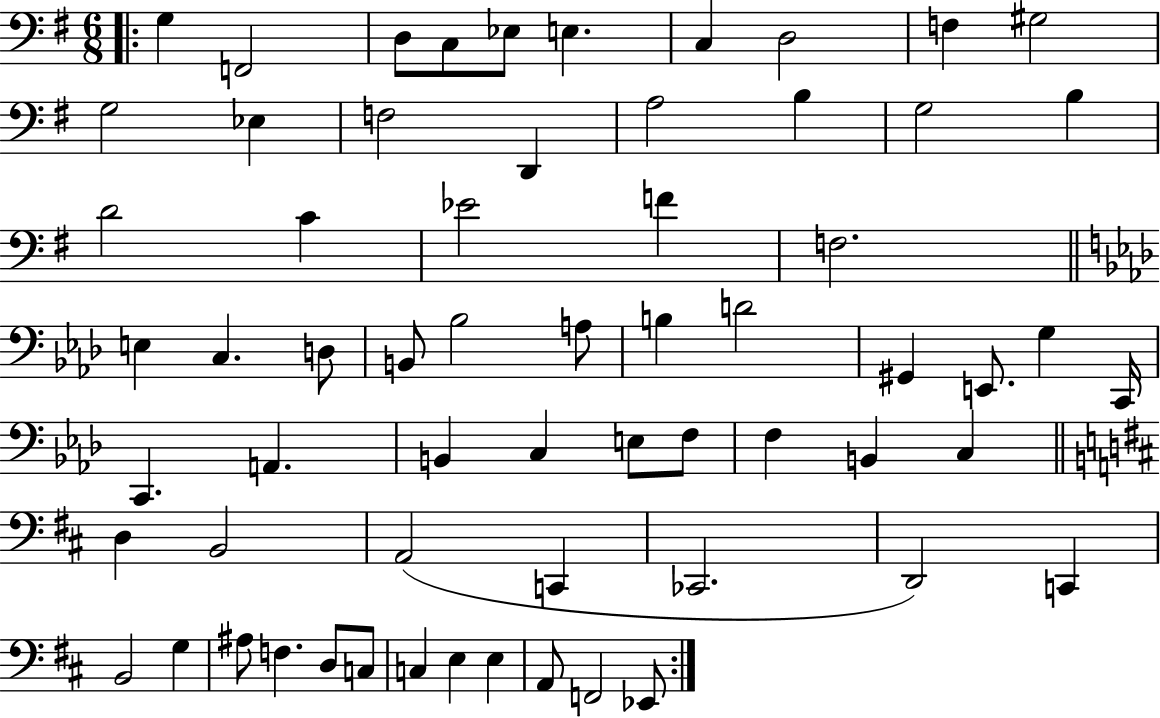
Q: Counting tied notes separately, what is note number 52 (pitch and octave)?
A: B2